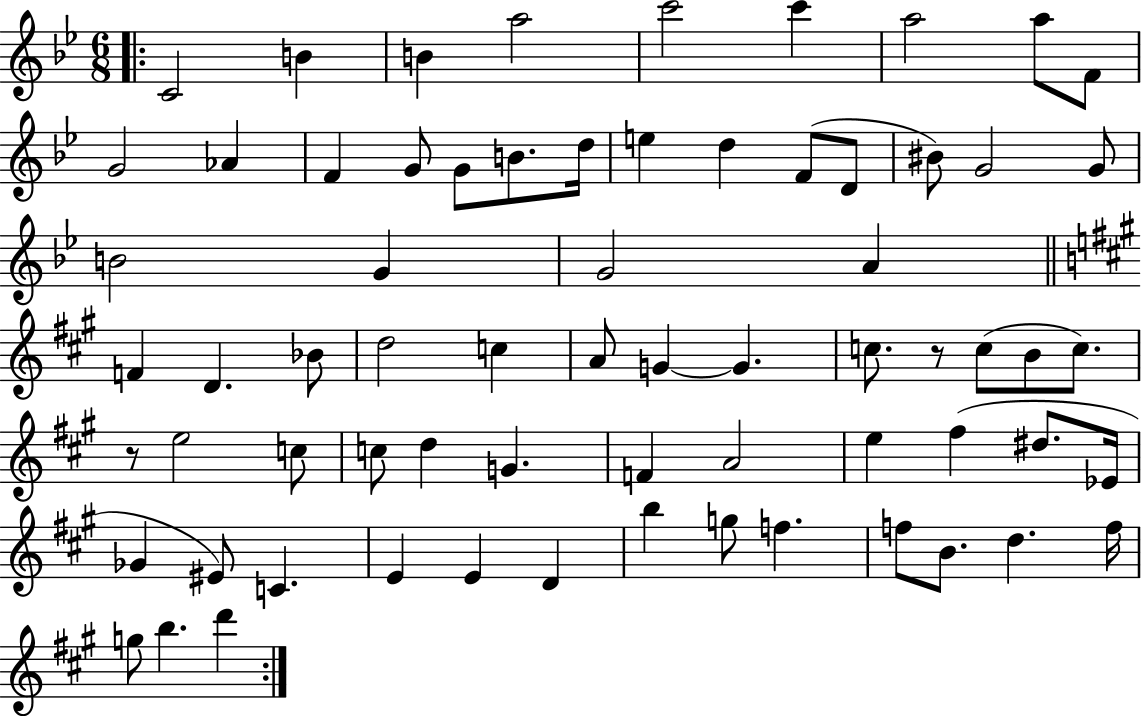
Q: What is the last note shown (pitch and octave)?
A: D6